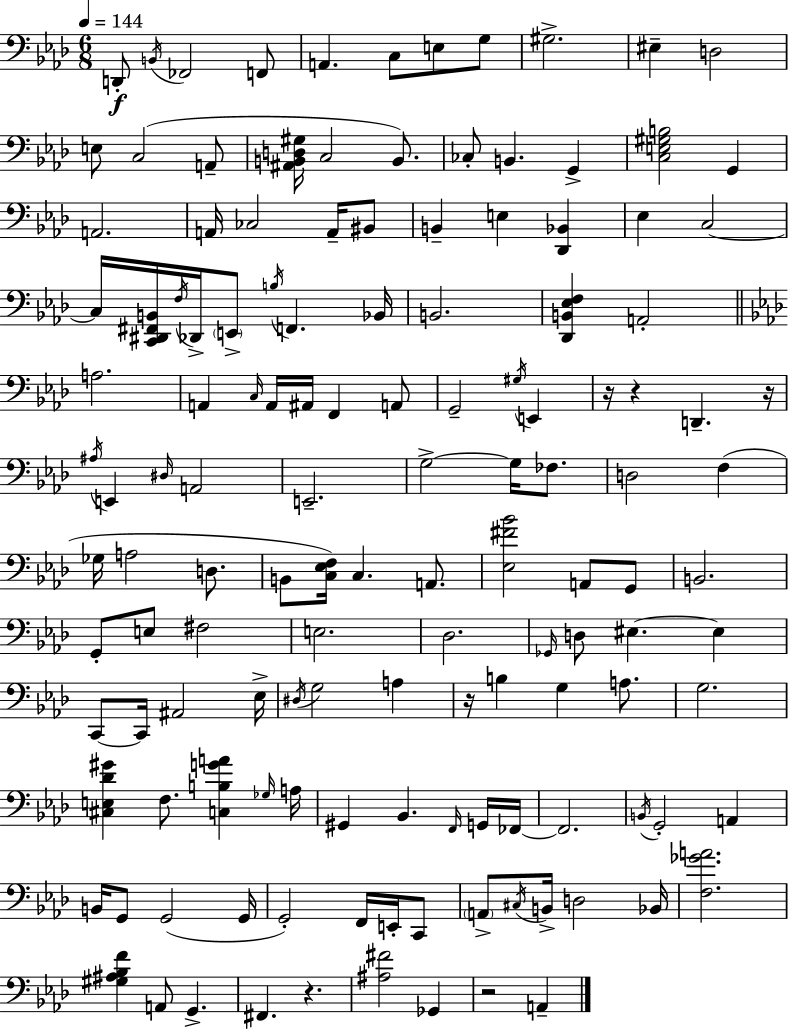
D2/e {B2/s} Fb2/h F2/e A2/q. C3/e E3/e G3/e G#3/h. E#3/q D3/h E3/e C3/h A2/e [A#2,B2,D3,G#3]/s C3/h B2/e. Cb3/e B2/q. G2/q [C3,E3,G#3,B3]/h G2/q A2/h. A2/s Cb3/h A2/s B#2/e B2/q E3/q [Db2,Bb2]/q Eb3/q C3/h C3/s [C2,D#2,F#2,B2]/s {F3/s} Db2/s E2/e {B3/s} F2/q. Bb2/s B2/h. [Db2,B2,Eb3,F3]/q A2/h A3/h. A2/q {C3/s} A2/s A#2/s F2/q A2/e G2/h {G#3/s} E2/q R/s R/q D2/q. R/s {A#3/s} E2/q {D#3/s} A2/h E2/h. G3/h G3/s Fb3/e. D3/h F3/q Gb3/s A3/h D3/e. B2/e [C3,Eb3,F3]/s C3/q. A2/e. [Eb3,F#4,Bb4]/h A2/e G2/e B2/h. G2/e E3/e F#3/h E3/h. Db3/h. {Gb2/s} D3/e E#3/q. E#3/q C2/e C2/s A#2/h Eb3/s {D#3/s} G3/h A3/q R/s B3/q G3/q A3/e. G3/h. [C#3,E3,Db4,G#4]/q F3/e. [C3,B3,G4,A4]/q {Gb3/s} A3/s G#2/q Bb2/q. {F2/s} G2/s Fb2/s Fb2/h. {B2/s} G2/h A2/q B2/s G2/e G2/h G2/s G2/h F2/s E2/s C2/e A2/e {C#3/s} B2/s D3/h Bb2/s [F3,Gb4,A4]/h. [G#3,A#3,Bb3,F4]/q A2/e G2/q. F#2/q. R/q. [A#3,F#4]/h Gb2/q R/h A2/q